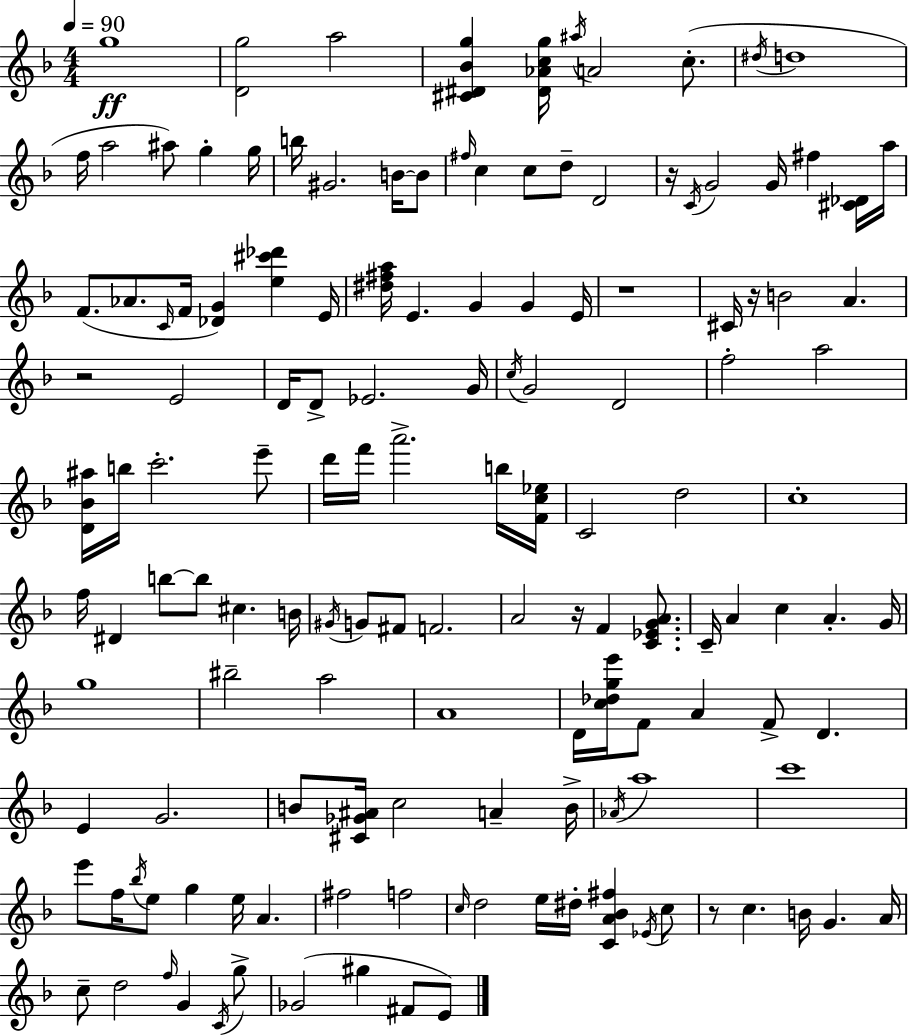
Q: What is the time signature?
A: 4/4